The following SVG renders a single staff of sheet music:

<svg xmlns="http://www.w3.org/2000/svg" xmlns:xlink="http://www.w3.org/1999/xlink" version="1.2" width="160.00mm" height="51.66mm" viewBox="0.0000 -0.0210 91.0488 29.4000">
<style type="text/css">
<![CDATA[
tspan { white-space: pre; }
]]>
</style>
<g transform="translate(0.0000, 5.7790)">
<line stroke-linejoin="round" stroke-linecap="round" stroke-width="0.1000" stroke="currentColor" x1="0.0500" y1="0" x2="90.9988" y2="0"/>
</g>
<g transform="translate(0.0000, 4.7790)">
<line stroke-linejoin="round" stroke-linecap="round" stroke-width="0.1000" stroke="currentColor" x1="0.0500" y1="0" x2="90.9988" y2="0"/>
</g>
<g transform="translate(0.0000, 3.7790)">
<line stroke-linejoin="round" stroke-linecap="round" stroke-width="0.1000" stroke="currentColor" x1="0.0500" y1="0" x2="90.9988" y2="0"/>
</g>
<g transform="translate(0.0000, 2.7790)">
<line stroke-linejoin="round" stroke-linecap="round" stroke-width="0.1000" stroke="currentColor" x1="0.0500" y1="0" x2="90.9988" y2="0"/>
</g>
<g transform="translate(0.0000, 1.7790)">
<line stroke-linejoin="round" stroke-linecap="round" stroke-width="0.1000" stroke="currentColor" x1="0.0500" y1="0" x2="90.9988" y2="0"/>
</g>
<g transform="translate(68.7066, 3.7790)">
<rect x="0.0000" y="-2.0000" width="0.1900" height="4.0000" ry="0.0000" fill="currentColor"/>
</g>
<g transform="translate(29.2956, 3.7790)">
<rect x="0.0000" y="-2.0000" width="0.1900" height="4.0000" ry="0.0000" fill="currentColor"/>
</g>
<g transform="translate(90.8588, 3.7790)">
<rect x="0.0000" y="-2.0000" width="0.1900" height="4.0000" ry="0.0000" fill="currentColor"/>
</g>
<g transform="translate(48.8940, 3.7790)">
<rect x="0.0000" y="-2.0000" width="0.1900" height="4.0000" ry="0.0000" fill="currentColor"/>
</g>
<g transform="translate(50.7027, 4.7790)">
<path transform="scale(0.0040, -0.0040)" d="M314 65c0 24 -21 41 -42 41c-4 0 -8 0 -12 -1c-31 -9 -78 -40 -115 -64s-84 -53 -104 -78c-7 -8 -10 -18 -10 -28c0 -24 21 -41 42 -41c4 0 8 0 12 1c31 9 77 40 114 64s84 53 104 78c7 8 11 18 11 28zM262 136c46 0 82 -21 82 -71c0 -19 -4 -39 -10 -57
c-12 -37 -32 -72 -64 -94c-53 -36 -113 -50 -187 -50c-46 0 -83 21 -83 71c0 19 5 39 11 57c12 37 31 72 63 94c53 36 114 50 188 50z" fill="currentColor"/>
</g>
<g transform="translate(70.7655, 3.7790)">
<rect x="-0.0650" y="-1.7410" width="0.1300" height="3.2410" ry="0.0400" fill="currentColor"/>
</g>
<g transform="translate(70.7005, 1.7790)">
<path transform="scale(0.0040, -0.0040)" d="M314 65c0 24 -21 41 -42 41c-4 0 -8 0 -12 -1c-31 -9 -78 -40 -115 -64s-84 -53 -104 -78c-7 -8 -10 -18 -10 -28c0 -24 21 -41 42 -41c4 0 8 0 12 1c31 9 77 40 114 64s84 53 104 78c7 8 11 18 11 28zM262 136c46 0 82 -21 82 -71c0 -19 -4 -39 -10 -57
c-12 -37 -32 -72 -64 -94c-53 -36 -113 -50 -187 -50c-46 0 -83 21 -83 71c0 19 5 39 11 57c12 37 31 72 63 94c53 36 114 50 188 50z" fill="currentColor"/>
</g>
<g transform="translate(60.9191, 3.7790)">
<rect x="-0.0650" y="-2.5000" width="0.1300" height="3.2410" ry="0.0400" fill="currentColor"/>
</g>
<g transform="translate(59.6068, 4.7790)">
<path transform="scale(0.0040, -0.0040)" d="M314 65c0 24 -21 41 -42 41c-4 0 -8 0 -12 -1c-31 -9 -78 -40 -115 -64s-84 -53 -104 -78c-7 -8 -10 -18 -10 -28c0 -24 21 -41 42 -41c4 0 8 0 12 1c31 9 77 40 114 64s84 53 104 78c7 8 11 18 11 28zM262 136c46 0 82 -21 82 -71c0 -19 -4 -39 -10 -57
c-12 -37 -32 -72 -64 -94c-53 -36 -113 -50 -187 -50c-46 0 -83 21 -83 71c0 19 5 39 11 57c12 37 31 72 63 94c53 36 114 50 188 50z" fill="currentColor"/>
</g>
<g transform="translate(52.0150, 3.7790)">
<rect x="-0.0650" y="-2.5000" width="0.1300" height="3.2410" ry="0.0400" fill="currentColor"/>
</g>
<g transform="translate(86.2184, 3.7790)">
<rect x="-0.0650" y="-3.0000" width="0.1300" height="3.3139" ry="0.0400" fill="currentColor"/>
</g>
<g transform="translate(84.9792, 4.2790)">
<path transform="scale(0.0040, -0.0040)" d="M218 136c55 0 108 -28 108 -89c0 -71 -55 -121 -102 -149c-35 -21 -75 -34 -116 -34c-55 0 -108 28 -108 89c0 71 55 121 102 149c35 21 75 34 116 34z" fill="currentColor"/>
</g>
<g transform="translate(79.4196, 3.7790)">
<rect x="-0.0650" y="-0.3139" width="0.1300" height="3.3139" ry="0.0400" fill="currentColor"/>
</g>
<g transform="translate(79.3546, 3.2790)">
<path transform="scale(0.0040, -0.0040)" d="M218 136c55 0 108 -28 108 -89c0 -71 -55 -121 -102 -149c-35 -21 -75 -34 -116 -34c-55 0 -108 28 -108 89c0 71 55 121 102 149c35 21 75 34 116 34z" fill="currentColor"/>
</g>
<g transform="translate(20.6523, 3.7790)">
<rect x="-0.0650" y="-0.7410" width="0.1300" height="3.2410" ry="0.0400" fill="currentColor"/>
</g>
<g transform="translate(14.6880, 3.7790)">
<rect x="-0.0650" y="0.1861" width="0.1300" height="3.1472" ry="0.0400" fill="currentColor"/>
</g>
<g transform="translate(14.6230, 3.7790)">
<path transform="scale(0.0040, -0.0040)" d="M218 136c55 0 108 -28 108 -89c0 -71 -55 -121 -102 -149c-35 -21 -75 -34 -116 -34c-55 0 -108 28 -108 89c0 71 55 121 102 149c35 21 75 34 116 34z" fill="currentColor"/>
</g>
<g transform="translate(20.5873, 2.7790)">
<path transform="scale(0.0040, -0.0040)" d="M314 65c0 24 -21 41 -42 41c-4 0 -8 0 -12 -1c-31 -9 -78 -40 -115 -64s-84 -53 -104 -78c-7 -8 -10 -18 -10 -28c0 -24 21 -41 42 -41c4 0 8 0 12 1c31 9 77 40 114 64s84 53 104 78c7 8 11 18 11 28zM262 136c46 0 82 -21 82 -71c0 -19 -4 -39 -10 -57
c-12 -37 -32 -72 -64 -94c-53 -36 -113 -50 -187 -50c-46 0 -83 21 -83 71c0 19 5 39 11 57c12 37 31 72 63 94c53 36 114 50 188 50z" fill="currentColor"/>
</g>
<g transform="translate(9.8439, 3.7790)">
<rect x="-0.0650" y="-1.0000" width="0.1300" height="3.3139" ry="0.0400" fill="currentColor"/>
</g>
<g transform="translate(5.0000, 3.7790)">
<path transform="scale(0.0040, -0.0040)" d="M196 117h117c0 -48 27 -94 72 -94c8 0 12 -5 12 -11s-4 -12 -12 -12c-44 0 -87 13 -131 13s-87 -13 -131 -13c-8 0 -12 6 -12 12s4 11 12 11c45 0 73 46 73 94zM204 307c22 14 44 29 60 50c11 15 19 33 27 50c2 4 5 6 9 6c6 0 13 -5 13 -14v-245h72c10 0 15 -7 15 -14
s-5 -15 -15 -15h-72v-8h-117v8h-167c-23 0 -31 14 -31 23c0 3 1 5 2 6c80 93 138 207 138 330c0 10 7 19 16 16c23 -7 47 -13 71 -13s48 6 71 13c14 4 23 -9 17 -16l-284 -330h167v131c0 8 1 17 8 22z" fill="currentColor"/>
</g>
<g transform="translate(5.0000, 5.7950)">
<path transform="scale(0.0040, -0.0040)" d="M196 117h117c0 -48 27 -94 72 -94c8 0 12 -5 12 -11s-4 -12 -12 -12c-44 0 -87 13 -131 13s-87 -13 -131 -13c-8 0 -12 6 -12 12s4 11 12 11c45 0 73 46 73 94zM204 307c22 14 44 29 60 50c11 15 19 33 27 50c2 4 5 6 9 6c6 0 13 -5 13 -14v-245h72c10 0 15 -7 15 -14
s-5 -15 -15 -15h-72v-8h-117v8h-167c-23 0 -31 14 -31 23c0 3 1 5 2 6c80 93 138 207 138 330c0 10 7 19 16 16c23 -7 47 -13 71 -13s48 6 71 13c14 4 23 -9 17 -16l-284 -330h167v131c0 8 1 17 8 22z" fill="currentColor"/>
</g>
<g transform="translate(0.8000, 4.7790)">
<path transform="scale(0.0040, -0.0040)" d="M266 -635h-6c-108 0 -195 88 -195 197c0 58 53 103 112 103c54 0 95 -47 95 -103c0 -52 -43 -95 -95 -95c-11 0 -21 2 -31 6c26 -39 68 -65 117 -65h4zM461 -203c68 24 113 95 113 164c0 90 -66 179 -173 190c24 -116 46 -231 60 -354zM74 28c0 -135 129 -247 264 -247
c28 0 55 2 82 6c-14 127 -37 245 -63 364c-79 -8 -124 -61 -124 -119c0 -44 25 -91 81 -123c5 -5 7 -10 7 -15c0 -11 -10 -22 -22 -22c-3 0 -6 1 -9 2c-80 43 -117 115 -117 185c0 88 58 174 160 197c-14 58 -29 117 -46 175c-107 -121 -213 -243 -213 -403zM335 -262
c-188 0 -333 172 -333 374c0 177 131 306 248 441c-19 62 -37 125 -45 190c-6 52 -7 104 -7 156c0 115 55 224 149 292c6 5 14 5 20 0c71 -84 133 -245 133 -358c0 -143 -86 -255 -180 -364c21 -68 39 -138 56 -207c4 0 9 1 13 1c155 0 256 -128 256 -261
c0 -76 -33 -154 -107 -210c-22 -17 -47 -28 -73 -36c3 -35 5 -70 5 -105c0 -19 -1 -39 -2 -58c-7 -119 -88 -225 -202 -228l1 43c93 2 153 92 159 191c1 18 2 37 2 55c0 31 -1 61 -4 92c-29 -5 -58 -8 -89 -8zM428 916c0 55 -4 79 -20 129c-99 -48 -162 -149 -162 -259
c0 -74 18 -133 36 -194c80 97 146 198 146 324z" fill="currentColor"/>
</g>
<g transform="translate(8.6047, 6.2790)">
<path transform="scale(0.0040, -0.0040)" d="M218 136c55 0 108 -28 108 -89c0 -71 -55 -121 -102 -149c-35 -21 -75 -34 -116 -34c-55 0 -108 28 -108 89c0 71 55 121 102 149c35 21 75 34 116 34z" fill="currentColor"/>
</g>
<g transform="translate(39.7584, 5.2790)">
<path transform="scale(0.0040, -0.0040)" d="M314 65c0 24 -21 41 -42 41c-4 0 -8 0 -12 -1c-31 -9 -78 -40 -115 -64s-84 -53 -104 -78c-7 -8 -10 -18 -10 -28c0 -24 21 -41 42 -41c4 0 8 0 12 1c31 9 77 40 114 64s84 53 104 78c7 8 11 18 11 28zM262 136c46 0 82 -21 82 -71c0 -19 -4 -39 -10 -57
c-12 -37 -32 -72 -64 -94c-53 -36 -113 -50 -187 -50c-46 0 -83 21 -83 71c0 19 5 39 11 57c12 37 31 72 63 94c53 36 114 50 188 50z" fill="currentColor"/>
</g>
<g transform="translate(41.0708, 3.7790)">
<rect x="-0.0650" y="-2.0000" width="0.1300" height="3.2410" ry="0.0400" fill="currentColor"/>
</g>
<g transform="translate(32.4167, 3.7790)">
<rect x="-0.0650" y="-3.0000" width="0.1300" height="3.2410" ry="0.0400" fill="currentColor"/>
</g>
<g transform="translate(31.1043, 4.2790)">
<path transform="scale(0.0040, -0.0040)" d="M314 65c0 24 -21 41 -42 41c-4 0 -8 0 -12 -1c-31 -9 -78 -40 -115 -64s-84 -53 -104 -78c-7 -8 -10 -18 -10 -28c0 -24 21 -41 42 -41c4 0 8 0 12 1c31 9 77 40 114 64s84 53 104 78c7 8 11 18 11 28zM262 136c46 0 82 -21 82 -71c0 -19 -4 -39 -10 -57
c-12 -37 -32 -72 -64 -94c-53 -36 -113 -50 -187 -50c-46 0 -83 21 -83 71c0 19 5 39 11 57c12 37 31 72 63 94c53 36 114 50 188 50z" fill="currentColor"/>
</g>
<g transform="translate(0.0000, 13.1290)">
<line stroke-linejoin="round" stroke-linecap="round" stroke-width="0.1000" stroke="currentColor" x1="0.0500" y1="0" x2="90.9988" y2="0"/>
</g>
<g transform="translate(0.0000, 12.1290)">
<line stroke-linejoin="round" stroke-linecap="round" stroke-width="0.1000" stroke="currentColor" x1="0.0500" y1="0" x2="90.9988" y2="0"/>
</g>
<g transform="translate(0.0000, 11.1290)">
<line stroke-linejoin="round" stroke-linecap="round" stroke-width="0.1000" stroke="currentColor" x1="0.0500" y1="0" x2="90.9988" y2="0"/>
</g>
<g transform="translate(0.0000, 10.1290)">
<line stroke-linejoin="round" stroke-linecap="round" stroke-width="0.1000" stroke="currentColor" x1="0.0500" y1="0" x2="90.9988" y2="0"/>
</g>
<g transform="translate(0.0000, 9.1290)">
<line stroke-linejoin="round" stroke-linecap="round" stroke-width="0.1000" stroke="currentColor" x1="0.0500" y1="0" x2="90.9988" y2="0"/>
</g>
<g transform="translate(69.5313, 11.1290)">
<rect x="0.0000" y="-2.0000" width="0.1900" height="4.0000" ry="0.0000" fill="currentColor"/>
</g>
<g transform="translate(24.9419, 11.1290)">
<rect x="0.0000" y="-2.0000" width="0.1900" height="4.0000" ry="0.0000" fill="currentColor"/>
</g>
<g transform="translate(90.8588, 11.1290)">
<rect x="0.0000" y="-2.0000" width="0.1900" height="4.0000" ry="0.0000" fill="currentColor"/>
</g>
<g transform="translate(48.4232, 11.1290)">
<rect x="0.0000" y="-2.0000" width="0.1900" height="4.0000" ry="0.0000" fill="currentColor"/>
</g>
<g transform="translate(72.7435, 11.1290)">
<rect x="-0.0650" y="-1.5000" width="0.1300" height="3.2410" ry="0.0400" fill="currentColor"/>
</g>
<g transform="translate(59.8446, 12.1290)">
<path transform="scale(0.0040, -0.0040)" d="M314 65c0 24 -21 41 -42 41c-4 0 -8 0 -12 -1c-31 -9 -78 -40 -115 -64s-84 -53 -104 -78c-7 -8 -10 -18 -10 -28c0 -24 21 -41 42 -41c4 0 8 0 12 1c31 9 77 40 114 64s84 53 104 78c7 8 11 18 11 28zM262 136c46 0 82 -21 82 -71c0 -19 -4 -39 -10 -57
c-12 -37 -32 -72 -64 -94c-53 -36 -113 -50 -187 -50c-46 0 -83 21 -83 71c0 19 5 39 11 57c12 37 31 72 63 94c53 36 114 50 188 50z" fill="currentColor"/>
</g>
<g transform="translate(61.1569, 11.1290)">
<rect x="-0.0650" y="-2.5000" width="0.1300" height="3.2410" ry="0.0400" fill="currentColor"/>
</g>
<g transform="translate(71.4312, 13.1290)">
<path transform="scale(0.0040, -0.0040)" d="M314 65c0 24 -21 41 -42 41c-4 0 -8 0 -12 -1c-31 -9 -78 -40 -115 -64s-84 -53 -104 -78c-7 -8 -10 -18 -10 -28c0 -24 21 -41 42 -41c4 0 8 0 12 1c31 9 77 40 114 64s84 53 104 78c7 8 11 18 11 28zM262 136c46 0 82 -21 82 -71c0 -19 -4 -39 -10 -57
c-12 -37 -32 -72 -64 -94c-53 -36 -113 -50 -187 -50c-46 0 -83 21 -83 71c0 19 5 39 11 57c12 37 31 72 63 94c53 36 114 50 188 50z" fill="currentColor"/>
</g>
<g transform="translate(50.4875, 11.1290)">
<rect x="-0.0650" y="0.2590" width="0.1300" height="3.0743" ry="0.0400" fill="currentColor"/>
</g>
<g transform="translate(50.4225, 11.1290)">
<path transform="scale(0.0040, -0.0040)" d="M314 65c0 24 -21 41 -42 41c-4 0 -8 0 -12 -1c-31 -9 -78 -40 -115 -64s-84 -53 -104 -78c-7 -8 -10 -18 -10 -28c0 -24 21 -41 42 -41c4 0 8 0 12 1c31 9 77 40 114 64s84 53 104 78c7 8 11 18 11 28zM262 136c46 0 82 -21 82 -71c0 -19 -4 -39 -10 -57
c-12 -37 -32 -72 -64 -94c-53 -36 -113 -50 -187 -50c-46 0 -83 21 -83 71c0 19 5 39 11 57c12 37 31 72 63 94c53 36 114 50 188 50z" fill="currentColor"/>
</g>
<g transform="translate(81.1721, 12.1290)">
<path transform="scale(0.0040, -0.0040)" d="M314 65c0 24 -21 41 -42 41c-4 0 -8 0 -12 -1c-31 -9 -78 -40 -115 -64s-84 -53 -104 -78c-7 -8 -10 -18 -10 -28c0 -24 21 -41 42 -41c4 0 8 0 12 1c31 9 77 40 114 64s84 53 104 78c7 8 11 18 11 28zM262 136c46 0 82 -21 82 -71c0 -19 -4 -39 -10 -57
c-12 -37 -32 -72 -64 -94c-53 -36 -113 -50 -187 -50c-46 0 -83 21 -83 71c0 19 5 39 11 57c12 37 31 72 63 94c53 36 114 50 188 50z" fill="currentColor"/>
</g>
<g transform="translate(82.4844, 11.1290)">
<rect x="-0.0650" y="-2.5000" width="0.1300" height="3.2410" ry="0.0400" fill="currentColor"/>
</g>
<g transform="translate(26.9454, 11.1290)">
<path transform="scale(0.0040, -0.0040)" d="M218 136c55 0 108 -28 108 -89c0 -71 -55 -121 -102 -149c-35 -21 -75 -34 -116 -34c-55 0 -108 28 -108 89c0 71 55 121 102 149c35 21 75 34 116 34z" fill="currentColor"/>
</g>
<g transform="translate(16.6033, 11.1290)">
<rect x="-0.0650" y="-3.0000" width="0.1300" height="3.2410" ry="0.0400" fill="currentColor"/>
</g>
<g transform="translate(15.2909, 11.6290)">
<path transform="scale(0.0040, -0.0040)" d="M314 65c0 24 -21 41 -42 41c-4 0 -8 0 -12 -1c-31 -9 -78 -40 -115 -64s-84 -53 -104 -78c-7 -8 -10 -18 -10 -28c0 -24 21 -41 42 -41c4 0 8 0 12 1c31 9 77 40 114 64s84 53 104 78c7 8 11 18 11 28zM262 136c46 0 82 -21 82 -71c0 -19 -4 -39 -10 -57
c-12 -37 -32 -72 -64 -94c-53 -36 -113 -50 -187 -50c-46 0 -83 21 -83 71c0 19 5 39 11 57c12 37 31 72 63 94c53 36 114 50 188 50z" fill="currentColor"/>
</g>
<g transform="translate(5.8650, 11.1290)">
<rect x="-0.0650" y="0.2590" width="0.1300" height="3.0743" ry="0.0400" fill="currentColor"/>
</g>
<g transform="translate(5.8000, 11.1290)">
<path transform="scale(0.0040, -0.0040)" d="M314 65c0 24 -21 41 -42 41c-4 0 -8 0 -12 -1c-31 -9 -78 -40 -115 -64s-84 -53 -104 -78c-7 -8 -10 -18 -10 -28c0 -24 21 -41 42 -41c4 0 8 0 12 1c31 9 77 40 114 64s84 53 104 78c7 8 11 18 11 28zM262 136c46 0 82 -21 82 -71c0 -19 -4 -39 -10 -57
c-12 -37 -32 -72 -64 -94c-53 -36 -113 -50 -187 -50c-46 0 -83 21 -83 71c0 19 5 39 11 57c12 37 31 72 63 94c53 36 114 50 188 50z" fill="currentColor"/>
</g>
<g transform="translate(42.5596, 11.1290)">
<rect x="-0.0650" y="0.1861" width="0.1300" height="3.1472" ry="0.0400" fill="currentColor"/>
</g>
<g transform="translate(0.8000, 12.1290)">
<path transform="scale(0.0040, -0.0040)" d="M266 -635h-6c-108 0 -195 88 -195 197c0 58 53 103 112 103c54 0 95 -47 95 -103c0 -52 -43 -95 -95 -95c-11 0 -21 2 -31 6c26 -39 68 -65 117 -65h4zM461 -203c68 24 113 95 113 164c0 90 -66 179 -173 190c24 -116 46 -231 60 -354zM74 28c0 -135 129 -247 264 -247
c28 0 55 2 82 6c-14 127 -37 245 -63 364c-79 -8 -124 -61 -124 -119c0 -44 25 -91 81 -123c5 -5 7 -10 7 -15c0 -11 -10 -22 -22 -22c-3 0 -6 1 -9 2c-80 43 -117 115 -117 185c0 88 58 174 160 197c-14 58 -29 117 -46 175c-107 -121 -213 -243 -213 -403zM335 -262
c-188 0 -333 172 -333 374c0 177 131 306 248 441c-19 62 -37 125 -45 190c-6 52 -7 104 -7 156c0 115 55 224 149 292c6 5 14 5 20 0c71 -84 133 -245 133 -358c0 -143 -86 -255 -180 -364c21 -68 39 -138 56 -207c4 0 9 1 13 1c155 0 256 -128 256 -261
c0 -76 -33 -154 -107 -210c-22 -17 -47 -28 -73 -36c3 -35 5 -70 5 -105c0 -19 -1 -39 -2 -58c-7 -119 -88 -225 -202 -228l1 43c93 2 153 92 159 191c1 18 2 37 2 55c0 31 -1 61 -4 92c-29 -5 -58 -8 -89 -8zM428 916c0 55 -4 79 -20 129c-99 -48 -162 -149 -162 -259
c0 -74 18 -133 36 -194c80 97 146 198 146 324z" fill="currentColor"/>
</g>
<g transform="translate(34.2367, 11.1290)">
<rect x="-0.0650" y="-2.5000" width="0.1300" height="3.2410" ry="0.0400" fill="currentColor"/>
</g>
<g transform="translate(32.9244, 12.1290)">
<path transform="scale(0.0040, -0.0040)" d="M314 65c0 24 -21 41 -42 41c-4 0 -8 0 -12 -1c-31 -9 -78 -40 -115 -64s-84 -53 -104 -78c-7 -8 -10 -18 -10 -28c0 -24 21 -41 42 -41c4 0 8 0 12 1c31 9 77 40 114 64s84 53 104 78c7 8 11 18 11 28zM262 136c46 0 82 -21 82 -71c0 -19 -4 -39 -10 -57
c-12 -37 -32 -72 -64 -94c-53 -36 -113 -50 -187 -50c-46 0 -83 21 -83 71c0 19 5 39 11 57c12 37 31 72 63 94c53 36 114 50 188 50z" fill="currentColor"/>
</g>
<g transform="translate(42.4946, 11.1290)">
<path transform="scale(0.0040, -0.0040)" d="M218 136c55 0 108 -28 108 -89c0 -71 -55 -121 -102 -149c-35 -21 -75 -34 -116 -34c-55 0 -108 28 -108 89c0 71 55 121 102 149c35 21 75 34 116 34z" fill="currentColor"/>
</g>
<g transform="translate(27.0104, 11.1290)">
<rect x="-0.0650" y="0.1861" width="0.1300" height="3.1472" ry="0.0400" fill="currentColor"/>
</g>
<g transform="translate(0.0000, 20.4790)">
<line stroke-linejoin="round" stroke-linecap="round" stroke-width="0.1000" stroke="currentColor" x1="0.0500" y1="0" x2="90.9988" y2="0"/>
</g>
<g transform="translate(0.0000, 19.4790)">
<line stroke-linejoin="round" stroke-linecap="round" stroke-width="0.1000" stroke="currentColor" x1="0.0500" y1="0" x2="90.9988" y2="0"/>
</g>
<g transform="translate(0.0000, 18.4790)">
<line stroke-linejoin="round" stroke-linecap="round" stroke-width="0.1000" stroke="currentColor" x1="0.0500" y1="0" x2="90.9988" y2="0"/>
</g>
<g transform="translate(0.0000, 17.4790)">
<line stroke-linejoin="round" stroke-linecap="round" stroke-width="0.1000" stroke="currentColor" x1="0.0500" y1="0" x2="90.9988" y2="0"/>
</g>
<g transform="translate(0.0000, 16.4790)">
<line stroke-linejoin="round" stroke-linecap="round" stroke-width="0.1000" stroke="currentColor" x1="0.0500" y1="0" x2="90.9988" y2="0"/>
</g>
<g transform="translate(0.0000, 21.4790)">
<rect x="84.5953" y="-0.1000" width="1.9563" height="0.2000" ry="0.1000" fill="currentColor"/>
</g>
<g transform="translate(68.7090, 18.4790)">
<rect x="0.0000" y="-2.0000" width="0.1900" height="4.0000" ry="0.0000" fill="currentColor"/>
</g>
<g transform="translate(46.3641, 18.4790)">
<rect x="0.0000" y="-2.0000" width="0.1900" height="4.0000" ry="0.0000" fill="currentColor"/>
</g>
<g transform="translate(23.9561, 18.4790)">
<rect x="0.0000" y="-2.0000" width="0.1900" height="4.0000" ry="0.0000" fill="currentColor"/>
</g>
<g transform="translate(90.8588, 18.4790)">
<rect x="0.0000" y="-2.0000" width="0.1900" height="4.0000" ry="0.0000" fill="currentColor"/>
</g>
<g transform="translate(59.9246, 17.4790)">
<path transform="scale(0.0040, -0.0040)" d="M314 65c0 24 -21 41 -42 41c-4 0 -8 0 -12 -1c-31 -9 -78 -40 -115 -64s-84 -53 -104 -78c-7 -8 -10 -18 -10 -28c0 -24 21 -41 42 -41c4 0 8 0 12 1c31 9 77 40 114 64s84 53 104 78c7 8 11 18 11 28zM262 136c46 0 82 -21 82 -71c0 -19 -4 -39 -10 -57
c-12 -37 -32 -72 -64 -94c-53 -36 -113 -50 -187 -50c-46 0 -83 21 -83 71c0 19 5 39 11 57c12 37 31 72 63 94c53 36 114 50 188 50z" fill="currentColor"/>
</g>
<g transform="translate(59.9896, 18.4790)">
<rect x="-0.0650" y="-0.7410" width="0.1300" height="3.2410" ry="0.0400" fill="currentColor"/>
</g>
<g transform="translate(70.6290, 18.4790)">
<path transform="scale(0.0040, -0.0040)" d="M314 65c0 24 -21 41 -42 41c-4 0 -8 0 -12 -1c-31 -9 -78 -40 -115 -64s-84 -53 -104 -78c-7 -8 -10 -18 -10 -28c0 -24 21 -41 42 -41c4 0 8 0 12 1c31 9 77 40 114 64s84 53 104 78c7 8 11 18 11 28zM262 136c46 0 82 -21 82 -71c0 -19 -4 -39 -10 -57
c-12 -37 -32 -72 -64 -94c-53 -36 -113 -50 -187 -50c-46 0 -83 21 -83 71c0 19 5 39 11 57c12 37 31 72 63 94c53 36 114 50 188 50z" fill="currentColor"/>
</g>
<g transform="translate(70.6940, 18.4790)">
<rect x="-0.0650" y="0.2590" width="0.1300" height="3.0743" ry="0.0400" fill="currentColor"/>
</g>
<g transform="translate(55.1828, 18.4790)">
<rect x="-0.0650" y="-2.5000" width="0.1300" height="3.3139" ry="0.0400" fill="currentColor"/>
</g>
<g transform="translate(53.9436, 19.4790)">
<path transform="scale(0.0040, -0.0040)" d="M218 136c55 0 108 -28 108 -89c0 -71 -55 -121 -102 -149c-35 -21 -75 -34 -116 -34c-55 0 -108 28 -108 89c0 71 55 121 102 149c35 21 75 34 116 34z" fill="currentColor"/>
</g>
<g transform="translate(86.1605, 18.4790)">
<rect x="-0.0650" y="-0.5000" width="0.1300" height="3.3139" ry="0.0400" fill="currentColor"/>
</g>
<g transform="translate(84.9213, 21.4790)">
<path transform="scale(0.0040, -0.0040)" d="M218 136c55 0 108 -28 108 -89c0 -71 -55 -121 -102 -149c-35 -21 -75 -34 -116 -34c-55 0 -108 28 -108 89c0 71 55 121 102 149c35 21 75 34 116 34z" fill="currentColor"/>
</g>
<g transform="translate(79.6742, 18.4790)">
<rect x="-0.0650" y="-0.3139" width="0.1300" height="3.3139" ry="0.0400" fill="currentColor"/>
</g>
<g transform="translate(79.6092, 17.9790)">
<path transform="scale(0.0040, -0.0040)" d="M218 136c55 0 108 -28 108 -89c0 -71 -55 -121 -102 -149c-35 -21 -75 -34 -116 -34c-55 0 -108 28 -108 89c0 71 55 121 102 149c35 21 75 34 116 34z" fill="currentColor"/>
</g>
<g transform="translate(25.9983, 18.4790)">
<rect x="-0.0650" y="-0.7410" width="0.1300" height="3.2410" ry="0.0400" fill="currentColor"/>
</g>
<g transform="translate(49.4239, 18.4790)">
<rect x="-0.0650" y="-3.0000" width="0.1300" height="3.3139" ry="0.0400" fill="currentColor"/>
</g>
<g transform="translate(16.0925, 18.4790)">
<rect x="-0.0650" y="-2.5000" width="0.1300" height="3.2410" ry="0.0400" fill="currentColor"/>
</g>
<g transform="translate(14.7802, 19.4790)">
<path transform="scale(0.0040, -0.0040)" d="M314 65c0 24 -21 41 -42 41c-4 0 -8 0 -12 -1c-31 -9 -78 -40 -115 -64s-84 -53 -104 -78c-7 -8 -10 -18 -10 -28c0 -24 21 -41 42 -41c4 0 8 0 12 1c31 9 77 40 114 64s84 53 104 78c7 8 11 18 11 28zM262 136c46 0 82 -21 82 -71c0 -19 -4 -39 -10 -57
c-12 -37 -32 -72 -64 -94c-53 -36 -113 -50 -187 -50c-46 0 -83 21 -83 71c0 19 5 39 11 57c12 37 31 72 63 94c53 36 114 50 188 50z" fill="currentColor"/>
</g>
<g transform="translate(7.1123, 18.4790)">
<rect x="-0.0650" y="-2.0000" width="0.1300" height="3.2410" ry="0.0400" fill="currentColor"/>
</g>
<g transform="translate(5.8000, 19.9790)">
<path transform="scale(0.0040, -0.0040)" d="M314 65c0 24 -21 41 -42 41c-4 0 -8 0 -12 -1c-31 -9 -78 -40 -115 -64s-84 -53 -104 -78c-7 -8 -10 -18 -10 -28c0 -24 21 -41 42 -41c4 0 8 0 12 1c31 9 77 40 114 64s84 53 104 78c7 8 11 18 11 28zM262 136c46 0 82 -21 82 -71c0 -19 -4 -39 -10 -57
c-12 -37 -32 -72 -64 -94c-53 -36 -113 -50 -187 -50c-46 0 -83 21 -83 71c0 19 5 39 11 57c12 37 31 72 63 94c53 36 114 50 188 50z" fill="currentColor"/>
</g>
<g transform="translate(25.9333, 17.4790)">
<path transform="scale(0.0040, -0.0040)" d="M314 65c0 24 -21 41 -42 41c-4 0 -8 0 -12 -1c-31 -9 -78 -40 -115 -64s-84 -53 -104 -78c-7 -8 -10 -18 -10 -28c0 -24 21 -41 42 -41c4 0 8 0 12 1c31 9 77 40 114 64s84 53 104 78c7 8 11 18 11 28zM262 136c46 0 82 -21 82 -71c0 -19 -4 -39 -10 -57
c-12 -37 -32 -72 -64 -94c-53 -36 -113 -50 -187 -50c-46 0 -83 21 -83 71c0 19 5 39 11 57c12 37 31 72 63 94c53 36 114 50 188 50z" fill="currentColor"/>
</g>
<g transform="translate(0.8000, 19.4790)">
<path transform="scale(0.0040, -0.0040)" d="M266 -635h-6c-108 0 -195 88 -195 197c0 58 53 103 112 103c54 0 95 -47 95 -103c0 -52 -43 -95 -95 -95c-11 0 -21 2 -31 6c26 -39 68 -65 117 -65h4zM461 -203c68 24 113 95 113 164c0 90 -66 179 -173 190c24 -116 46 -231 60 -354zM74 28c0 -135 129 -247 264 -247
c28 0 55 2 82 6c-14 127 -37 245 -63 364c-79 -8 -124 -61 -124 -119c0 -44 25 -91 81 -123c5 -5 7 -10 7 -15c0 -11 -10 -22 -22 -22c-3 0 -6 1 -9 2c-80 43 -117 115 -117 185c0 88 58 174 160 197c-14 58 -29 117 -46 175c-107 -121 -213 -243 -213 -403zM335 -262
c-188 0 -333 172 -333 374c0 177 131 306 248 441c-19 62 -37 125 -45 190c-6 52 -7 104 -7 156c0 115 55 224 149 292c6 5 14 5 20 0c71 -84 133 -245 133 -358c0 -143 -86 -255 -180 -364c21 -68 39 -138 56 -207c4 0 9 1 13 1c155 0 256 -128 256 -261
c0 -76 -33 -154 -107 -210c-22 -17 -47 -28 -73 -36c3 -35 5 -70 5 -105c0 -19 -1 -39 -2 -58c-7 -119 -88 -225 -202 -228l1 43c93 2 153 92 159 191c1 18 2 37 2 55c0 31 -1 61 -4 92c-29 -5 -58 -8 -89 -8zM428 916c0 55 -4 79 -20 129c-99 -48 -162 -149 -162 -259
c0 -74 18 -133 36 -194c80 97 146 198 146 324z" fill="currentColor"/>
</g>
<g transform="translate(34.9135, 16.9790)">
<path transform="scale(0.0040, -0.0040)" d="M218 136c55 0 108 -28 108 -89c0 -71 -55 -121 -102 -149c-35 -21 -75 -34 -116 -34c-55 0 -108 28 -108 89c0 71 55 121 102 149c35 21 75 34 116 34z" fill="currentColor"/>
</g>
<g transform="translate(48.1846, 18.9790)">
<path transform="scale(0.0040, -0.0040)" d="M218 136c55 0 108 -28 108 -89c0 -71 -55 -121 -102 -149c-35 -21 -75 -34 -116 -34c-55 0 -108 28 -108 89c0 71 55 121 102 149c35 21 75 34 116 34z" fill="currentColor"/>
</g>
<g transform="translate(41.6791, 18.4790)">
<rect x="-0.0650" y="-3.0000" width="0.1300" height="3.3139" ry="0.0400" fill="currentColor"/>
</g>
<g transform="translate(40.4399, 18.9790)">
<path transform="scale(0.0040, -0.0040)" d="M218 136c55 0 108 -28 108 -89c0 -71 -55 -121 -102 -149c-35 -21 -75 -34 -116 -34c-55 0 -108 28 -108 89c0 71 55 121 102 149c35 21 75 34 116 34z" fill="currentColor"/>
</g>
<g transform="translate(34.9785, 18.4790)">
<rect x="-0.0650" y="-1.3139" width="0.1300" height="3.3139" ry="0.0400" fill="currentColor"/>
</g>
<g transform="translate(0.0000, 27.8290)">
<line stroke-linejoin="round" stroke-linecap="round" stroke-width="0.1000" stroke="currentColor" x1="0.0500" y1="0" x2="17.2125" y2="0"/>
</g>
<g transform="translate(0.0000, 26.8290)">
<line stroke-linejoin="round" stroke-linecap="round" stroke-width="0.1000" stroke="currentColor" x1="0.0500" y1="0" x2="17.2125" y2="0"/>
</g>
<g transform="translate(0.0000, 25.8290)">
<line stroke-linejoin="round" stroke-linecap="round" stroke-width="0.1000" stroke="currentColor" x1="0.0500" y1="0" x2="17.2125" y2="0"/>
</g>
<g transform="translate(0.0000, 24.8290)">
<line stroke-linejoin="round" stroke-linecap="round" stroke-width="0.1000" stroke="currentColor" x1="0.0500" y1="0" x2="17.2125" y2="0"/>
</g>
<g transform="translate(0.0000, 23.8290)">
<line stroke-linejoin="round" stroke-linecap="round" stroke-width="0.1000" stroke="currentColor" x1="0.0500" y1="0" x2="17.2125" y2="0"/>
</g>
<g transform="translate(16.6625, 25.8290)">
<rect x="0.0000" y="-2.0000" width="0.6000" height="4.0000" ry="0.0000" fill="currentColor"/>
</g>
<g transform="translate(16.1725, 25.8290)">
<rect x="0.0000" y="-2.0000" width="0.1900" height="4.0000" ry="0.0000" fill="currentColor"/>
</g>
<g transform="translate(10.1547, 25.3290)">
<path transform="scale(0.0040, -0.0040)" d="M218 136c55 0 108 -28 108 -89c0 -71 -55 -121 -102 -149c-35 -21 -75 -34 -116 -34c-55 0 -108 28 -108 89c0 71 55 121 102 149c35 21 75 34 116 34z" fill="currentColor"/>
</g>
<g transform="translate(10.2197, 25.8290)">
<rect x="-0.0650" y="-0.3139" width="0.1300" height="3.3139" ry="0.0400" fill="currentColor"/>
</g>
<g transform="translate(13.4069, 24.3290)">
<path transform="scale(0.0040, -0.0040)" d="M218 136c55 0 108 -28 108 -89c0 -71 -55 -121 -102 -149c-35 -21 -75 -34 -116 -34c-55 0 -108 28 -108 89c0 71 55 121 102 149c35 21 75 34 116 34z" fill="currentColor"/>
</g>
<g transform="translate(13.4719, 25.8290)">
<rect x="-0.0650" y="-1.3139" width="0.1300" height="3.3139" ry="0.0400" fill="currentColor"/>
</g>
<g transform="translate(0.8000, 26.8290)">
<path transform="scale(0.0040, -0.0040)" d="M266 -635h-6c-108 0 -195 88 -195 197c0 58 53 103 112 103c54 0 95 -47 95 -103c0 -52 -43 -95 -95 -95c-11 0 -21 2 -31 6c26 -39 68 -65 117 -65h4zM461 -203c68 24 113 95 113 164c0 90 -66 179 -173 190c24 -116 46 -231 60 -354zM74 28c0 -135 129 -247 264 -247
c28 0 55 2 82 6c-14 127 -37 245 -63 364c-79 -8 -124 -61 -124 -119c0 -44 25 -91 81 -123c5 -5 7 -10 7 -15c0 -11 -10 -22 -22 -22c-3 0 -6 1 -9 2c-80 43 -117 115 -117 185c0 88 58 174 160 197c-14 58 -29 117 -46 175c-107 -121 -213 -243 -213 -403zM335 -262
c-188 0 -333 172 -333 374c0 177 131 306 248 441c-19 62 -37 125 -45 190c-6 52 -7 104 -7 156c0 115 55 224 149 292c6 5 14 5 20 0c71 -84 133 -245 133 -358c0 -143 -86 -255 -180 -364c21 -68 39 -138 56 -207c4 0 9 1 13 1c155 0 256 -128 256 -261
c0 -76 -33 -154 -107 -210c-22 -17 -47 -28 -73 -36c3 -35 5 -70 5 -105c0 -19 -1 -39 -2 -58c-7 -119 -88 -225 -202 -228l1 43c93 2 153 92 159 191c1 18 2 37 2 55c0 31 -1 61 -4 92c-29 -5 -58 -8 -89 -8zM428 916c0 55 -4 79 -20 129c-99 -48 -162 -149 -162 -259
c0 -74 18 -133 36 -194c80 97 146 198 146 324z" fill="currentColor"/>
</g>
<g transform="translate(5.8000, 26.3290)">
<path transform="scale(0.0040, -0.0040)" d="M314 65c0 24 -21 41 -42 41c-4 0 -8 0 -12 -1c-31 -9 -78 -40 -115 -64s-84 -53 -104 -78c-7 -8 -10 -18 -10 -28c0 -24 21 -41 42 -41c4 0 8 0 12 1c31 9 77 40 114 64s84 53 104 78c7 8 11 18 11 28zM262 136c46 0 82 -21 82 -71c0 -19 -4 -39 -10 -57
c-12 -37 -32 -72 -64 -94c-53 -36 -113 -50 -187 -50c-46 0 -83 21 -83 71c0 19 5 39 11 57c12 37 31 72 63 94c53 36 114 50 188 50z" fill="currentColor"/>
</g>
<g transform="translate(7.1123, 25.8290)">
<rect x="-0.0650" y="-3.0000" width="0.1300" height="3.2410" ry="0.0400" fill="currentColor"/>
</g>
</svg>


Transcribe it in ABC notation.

X:1
T:
M:4/4
L:1/8
K:C
D2 B2 d4 | A4 F4 | G4 G4 | f4 c2 A2 |
B4 A4 | B2 G4 B2 | B4 G4 | E4 G4 |
F4 G4 | d4 e2 A2 | A2 G2 d4 | B4 c2 C2 |
A4 c2 e2 |]